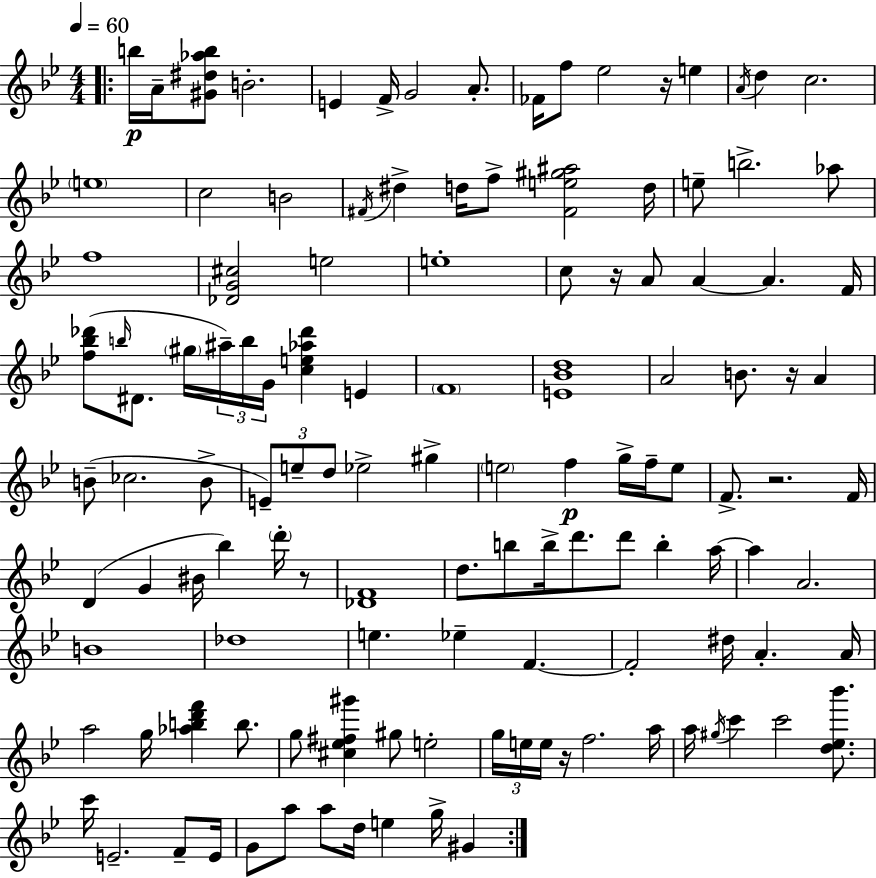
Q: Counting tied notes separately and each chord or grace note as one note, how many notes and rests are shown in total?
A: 124